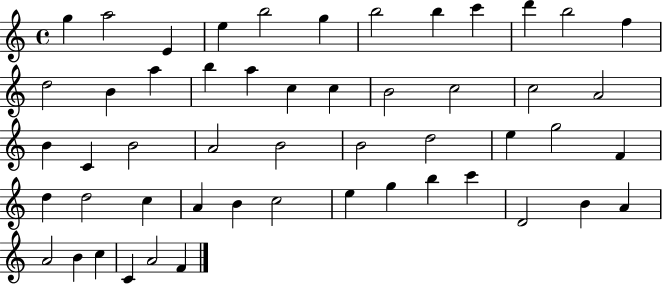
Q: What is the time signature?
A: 4/4